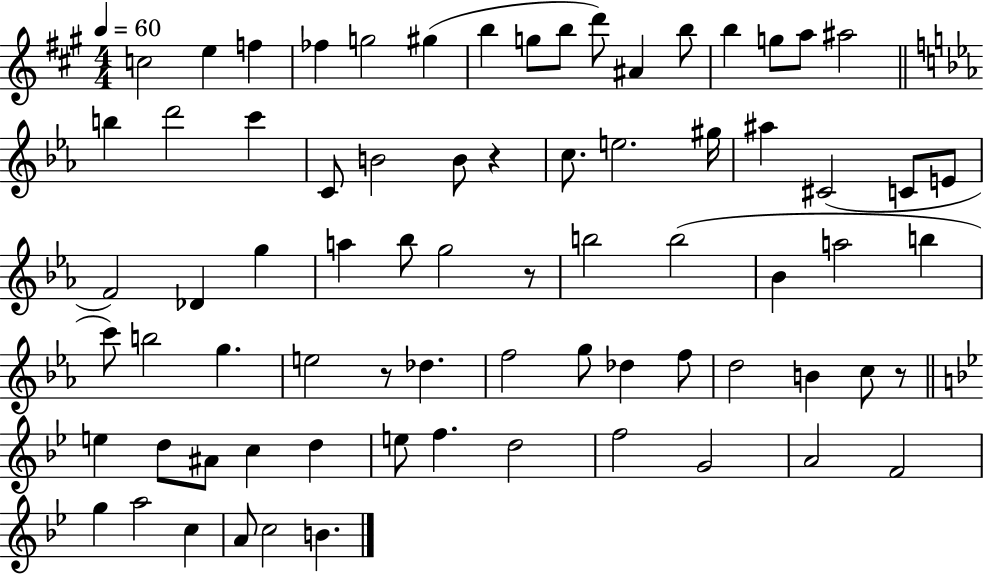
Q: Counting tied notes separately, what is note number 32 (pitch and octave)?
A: G5